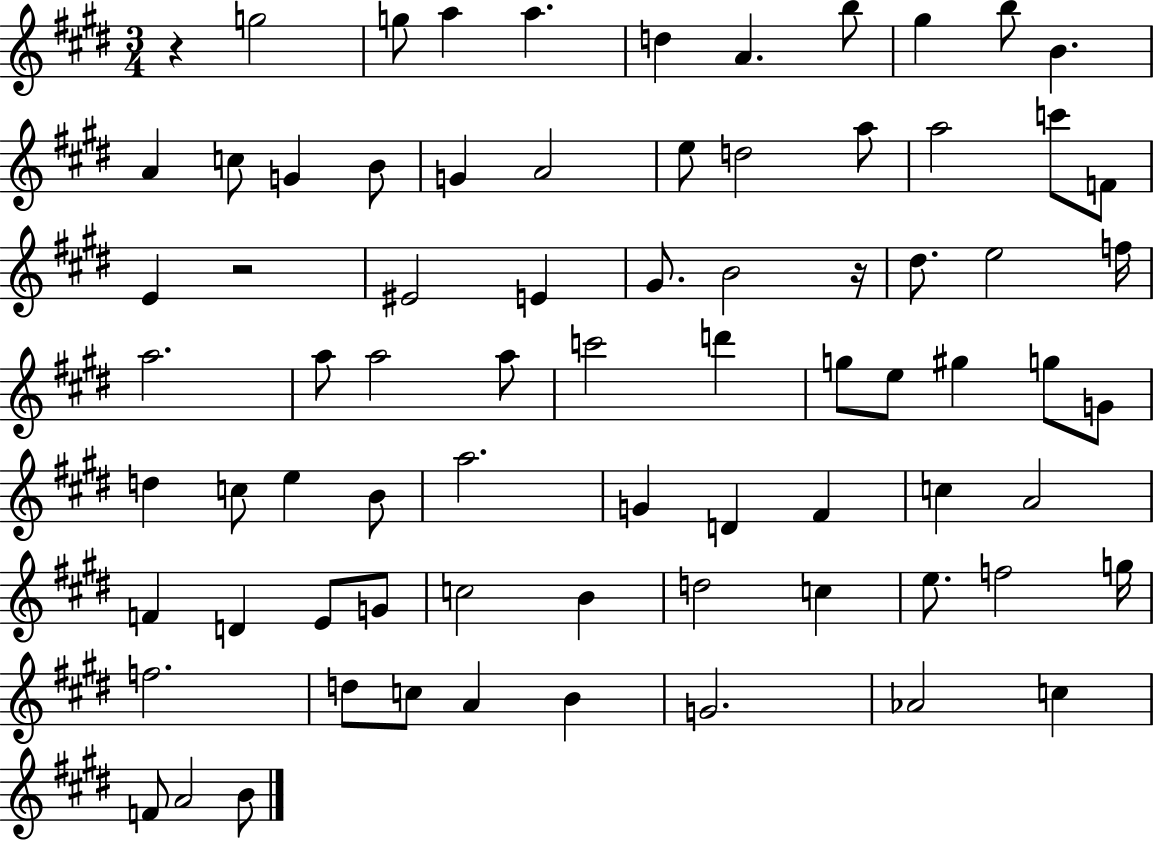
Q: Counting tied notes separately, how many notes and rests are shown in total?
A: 76